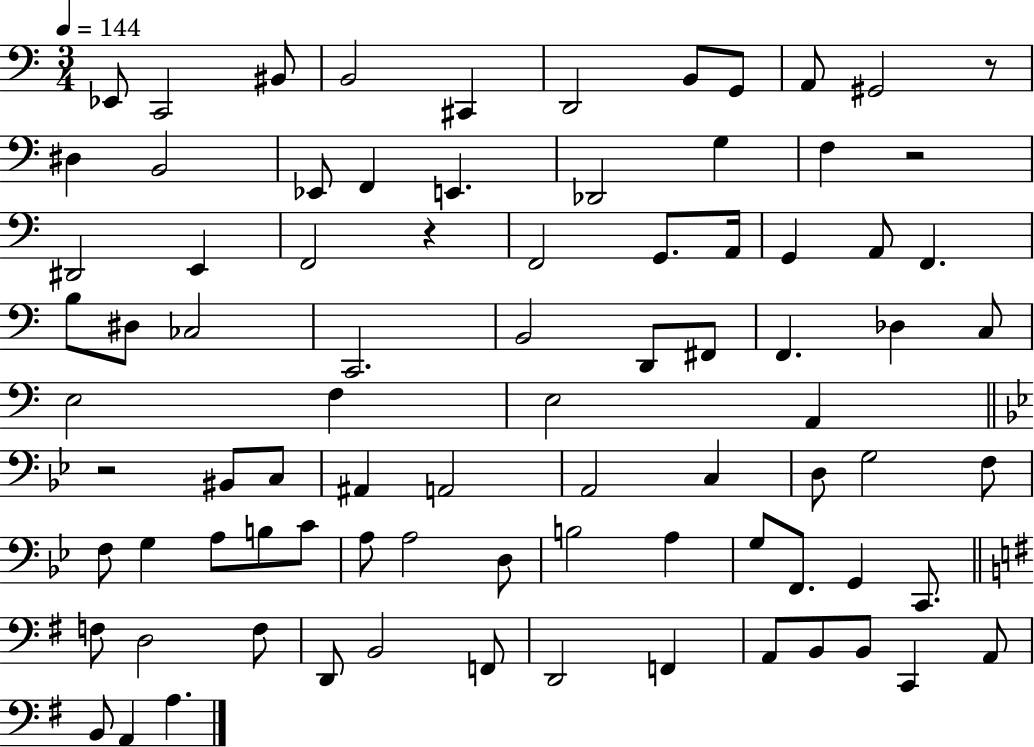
X:1
T:
M:3/4
L:1/8
Q:1/4=144
K:C clef=bass
_E,, C,,4 ^B,, | B,,4 ^C,,2 | D,,4 B,, G,, | A,, ^G,,4 z |
^D,2 B,,4 | _E,, F,,2 =E,,3 | _D,,4 G,2 | F,2 z4 |
^D,,4 E,,2 | F,,4 z2 | F,,4 G,,3/2 A,,/2 | G,,2 A,, F,,3 |
B, ^D, _C,4 | C,,6 | B,,4 D,, ^F,, | F,,3 _D,2 C, |
E,4 F,2 | E,4 A,,2 ||
K:Gm clef=bass
z4 ^B,, C, | ^A,,2 =A,,4 | A,,4 C,2 | D, G,4 F, |
F, G,2 A, =B, C | A, A,4 D, | =B,4 A,2 | G, F,,3/2 G,,2 C,,3/2 ||
K:Em clef=bass
=F, D,4 =F, | D,, B,,4 =F,, | D,,4 =F,,2 | A,, B,, B,, C,,2 A,, |
B,, A,,2 A,3 |]